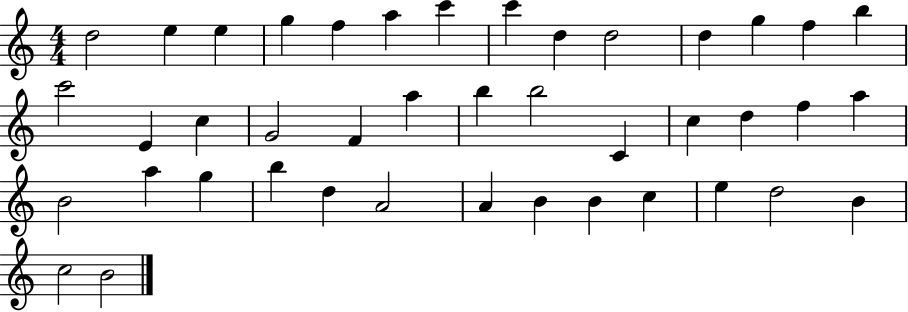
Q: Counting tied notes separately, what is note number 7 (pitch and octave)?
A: C6